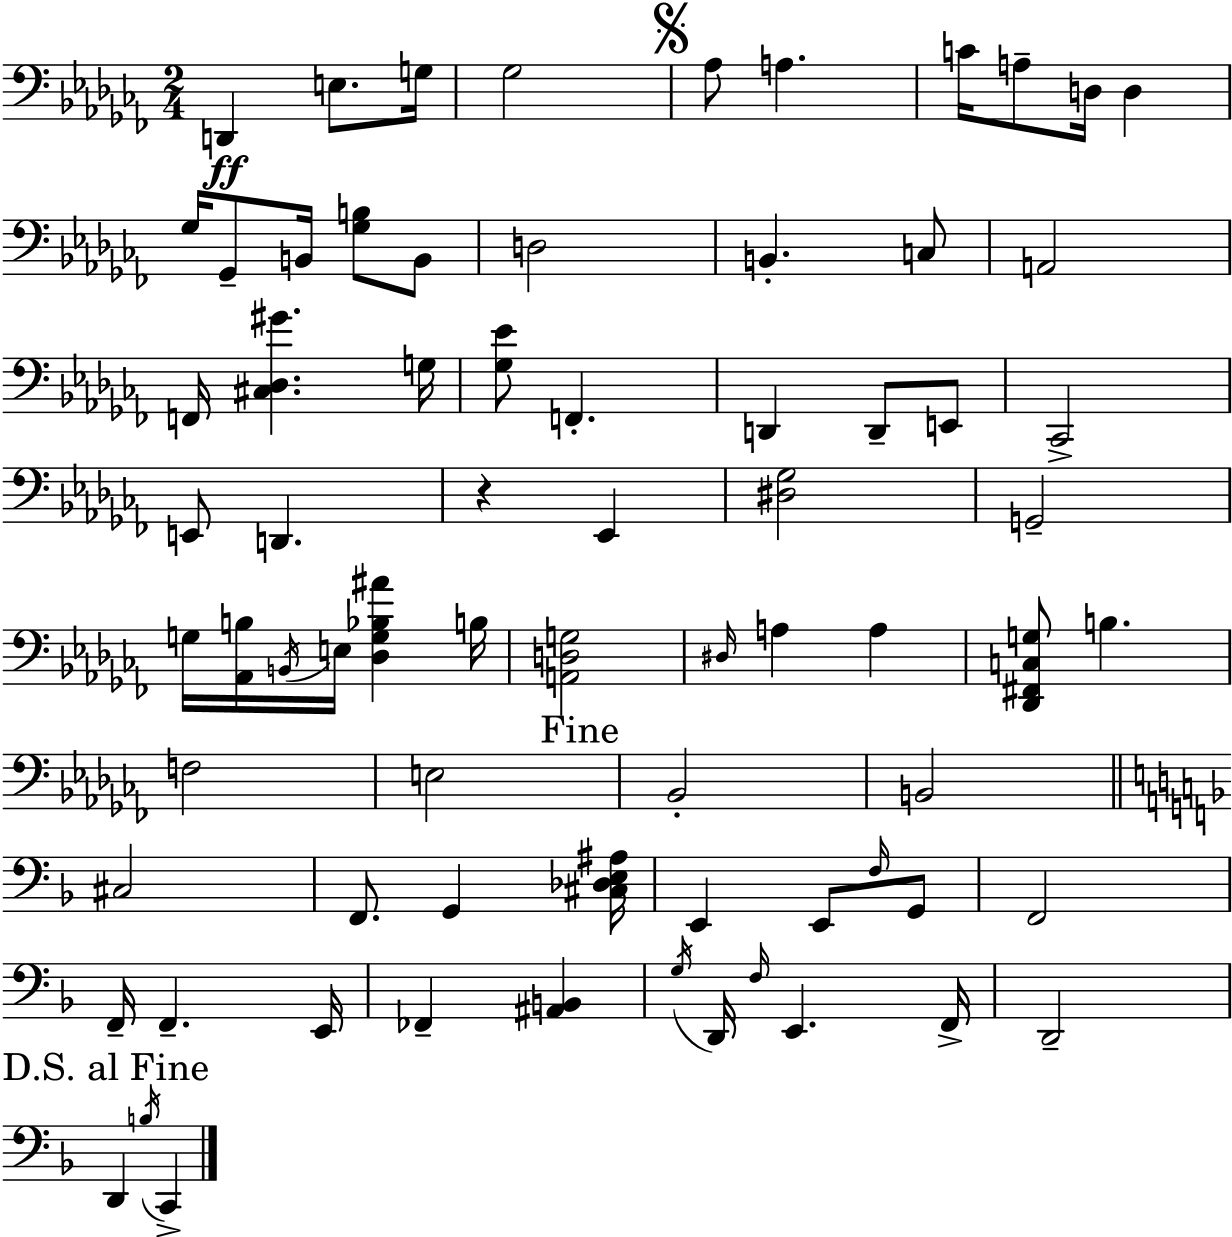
{
  \clef bass
  \numericTimeSignature
  \time 2/4
  \key aes \minor
  d,4\ff e8. g16 | ges2 | \mark \markup { \musicglyph "scripts.segno" } aes8 a4. | c'16 a8-- d16 d4 | \break ges16 ges,8-- b,16 <ges b>8 b,8 | d2 | b,4.-. c8 | a,2 | \break f,16 <cis des gis'>4. g16 | <ges ees'>8 f,4.-. | d,4 d,8-- e,8 | ces,2-> | \break e,8 d,4. | r4 ees,4 | <dis ges>2 | g,2-- | \break g16 <aes, b>16 \acciaccatura { b,16 } e16 <des g bes ais'>4 b16 | <a, d g>2 | \grace { dis16 } a4 a4 | <des, fis, c g>8 b4. | \break f2 | e2 | \once \override Score.RehearsalMark.break-visibility = #begin-of-line-invisible \once \override Score.RehearsalMark.self-alignment-X = #RIGHT \mark "Fine" bes,2-. | b,2 | \break \bar "||" \break \key f \major cis2 | f,8. g,4 <cis des e ais>16 | e,4 e,8 \grace { f16 } g,8 | f,2 | \break f,16-- f,4.-- e,16 | fes,4-- <ais, b,>4 | \acciaccatura { g16 } d,16 \grace { f16 } e,4. f,16-> | d,2-- | \break d,4 \acciaccatura { b16 } c,4-> | \once \override Score.RehearsalMark.break-visibility = #begin-of-line-invisible \once \override Score.RehearsalMark.self-alignment-X = #RIGHT \mark "D.S. al Fine" \bar "|."
}